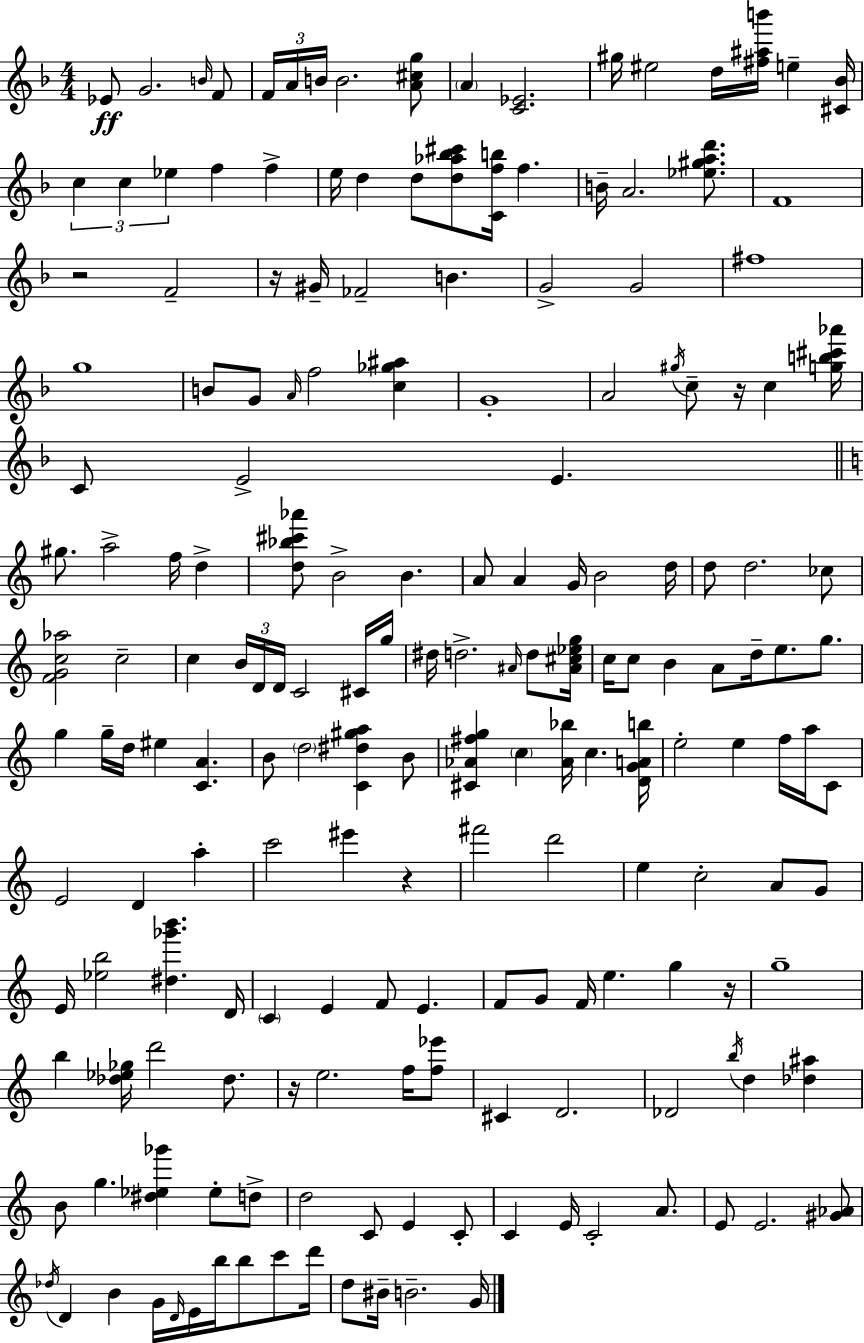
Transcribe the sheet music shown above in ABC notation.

X:1
T:
M:4/4
L:1/8
K:F
!ff!_E G6 {=B/2} F | (3F/2 A/2 =B/2 =B6 [A^cg] | A2 [C_E]6 | ^g/2 ^e4 d/2 [^f^a=b']/2 !tenuto!=e2 [^C_B]/2 |
(3c2 c2 _e2 f2 !accent!f2 | e/2 d2 d [d_ab^c'] [=Cf=b]/2 f3 | !tenuto!=B/2 A6 [_e^gad']3/2 | F8 |
z4 !tenuto!F4 | z/2 !tenuto!^G/2 !tenuto!_F4 =B3 | !accent!G4 G4 | ^f8 |
g8 | =B G {A/2} f4 [c_g^a]2 | .G8 | A4 {/^g/2} !tenuto!c z/2 c2 [=g=b^c'_a']/2 |
C !accent!E4 E3 ||
K:C
^g3/2 !accent!a4 f/2 !accent!d2 | [d_b^c'_a'] !accent!=B4 =B3 | A A2 G/2 B4 d/2 | d d6 _c |
[FGc_a]4 !tenuto!c4 | c2 (3B/2 D/2 D/2 C4 ^C/2 g/2 | ^d/2 !accent!=d6 {^A/2} =d [^A^c_eg]/2 | c/2 c B2 A !tenuto!d/2 e3/2 g3/2 |
g2 !tenuto!g/2 d/2 ^e2 [CA]3 | B d4 [C^d^ga]2 B | [^C_A^fg]2 =c2 [_A_b]/2 =c3 [DG=A=b]/2 | .e4 e2 f/2 a/2 C |
E4 D2 .a2 | c'4 ^e'2 z2 | ^f'4 d'4 | e2 .c4 A G |
E/2 [_eb]4 [^d_g'b']3 =D/2 | C2 E2 F E3 | F G F/2 e3 g2 z/2 | !tenuto!g8 |
b2 [_d_e_g]/2 =d'4 _d3/2 | z/2 e6 f/2 [f_e'] | ^C2 D6 | _D4 {/b/2} =d2 [_d^a]2 |
B g3 [^d_e_g']2 ._e !accent!=d | d4 C E2 .C | C2 E/2 .C4 A3/2 | E E6 [^G_A] |
{/_d/2} =D2 B2 G/2 {=D/2} E/2 b/2 b c' =d'/2 | d !tenuto!^B/2 !tenuto!=B6 G/2 |]